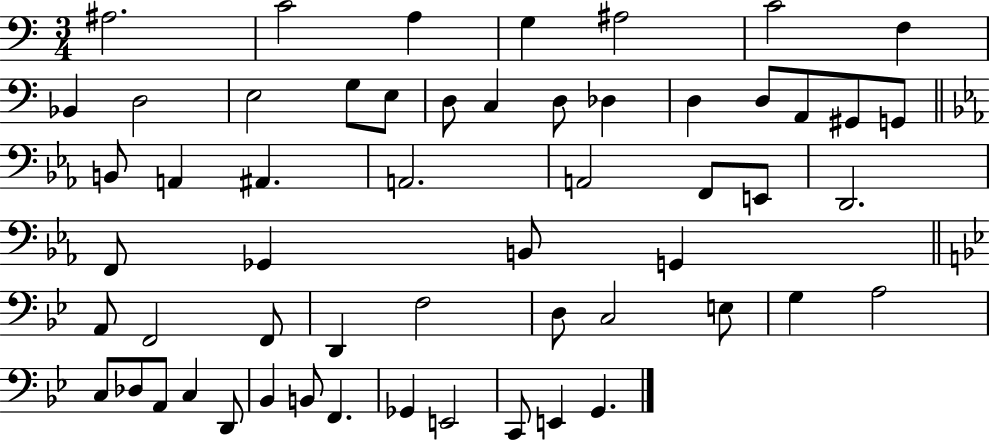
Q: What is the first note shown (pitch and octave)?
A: A#3